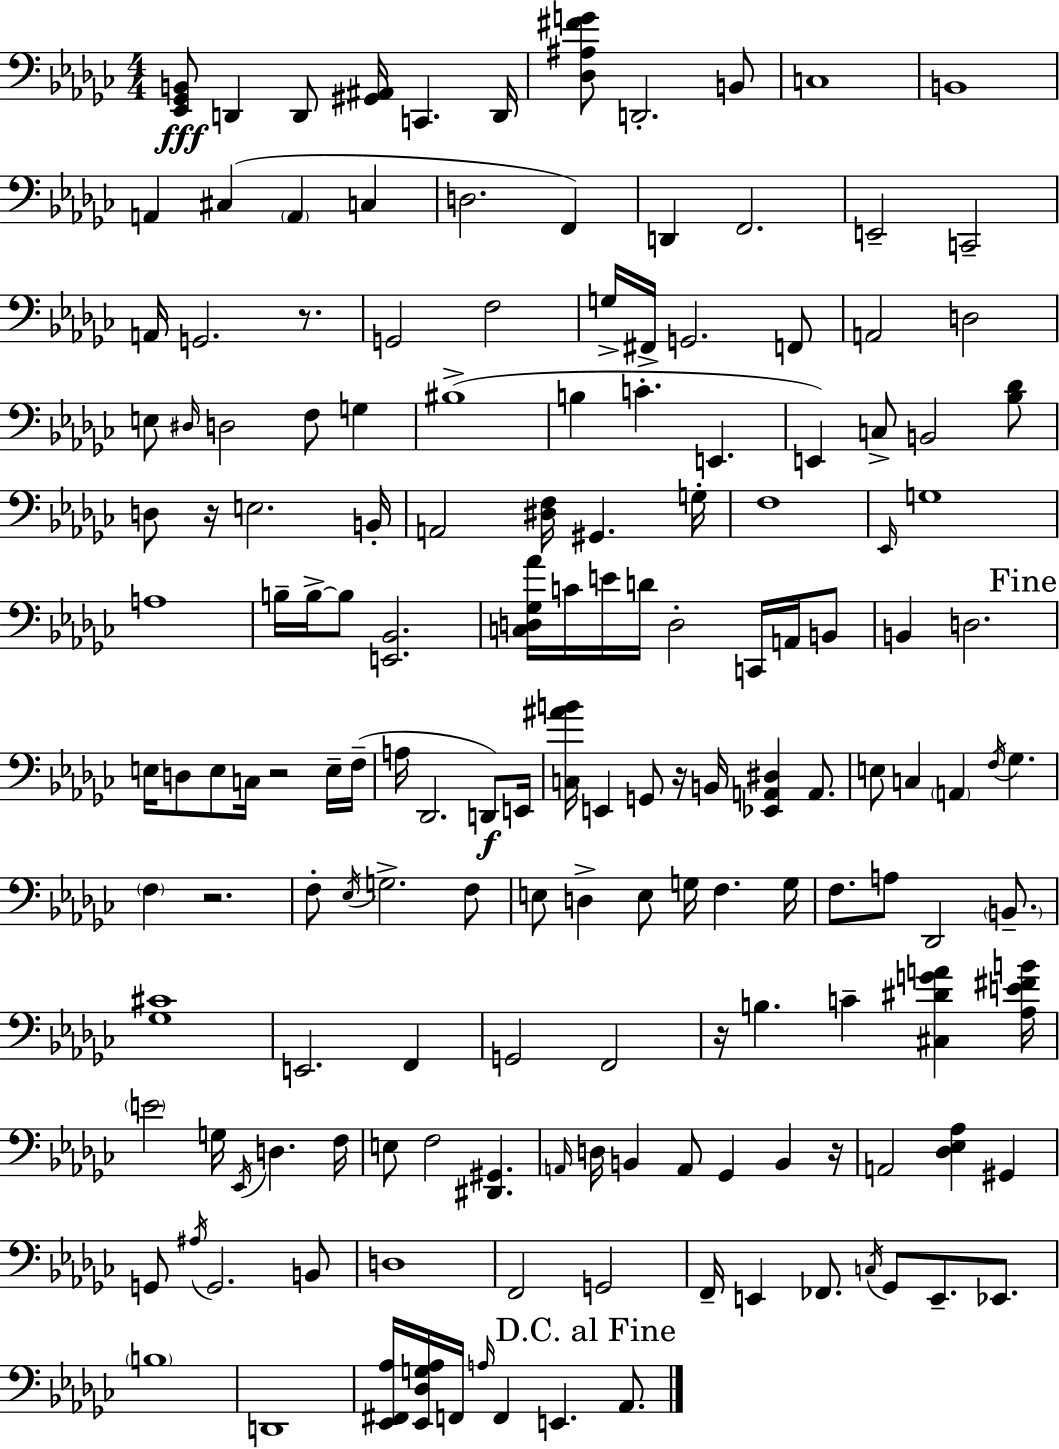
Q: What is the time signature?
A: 4/4